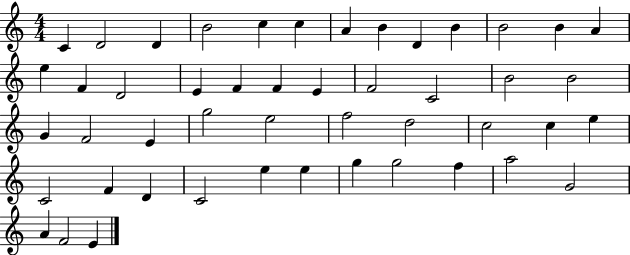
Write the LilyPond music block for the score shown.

{
  \clef treble
  \numericTimeSignature
  \time 4/4
  \key c \major
  c'4 d'2 d'4 | b'2 c''4 c''4 | a'4 b'4 d'4 b'4 | b'2 b'4 a'4 | \break e''4 f'4 d'2 | e'4 f'4 f'4 e'4 | f'2 c'2 | b'2 b'2 | \break g'4 f'2 e'4 | g''2 e''2 | f''2 d''2 | c''2 c''4 e''4 | \break c'2 f'4 d'4 | c'2 e''4 e''4 | g''4 g''2 f''4 | a''2 g'2 | \break a'4 f'2 e'4 | \bar "|."
}